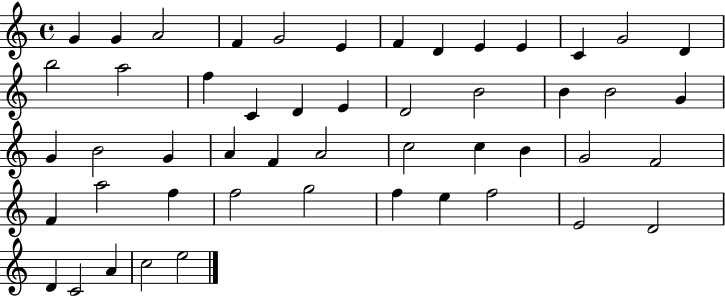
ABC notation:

X:1
T:
M:C
L:1/8
K:C
G2 G2 A4 | F2 G4 E2 | F2 D2 E2 E2 | C2 G4 D2 |
b4 a4 | f2 C2 D2 E2 | D4 B4 | B2 B4 G2 |
G2 B4 G2 | A2 F2 A4 | c4 c2 B2 | G4 F4 |
F2 a4 f2 | f4 g4 | f2 e2 f4 | E4 D4 |
D2 C4 A2 | c4 e4 |]